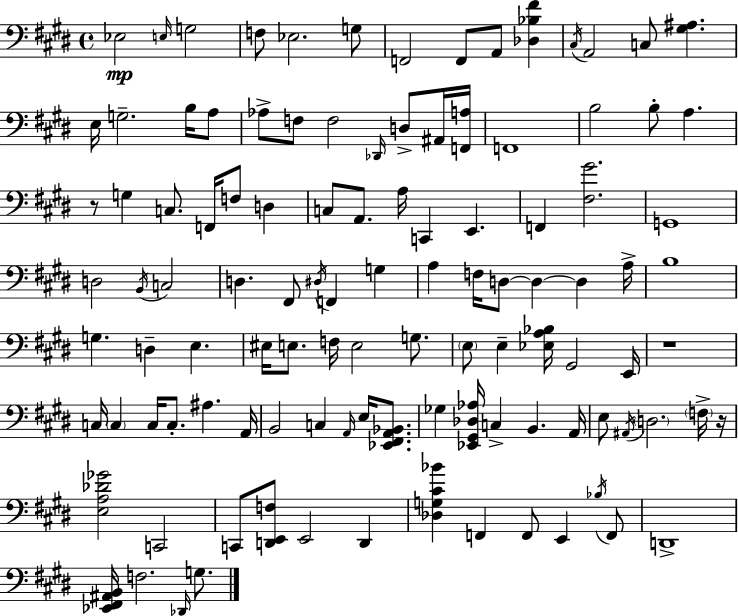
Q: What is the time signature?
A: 4/4